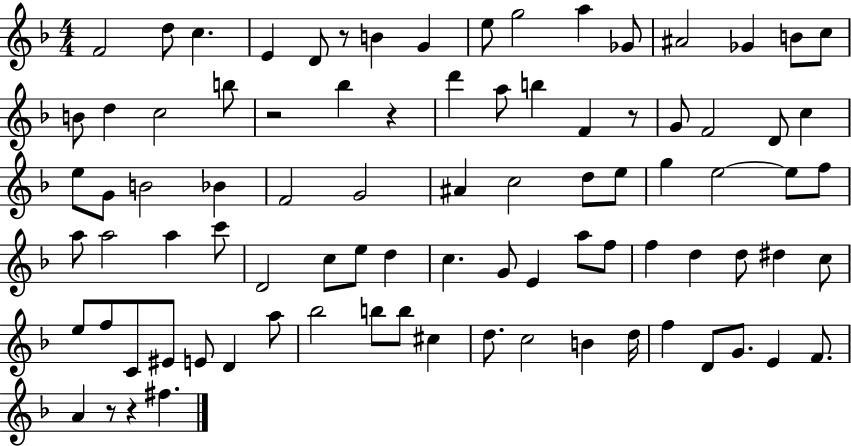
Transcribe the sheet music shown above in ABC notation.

X:1
T:
M:4/4
L:1/8
K:F
F4 d c3 | E2 D z =B2 G2 | e g4 a2 _G | ^A4 _G2 =B c |
=B d2 c4 =b | z4 b2 z2 | d'2 a =b2 F2 z | G F4 D c2 |
e G =B4 _B2 | F4 G4 | ^A2 c4 d e | g2 e4- e f |
a a4 a2 c' | D4 c e d2 | c3 G E2 a f | f2 d2 d ^d2 c |
e f C ^E =E D2 a | b4 =b =b ^c2 | d3/2 c4 =B2 d/2 | f2 D G3/2 E2 F3/2 |
A2 z z2 ^f3 |]